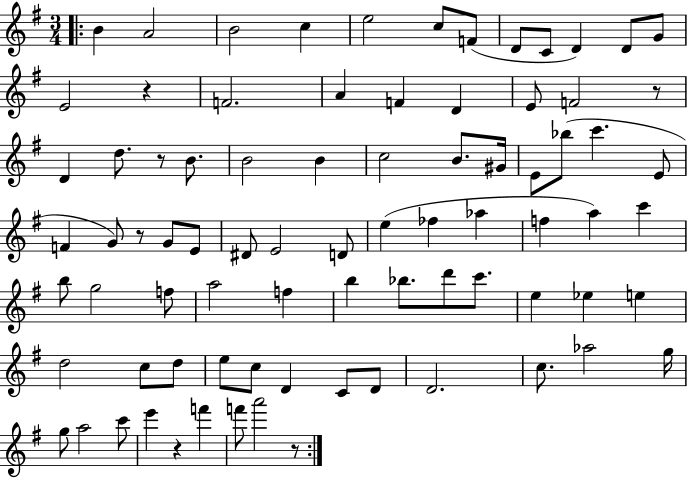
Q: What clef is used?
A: treble